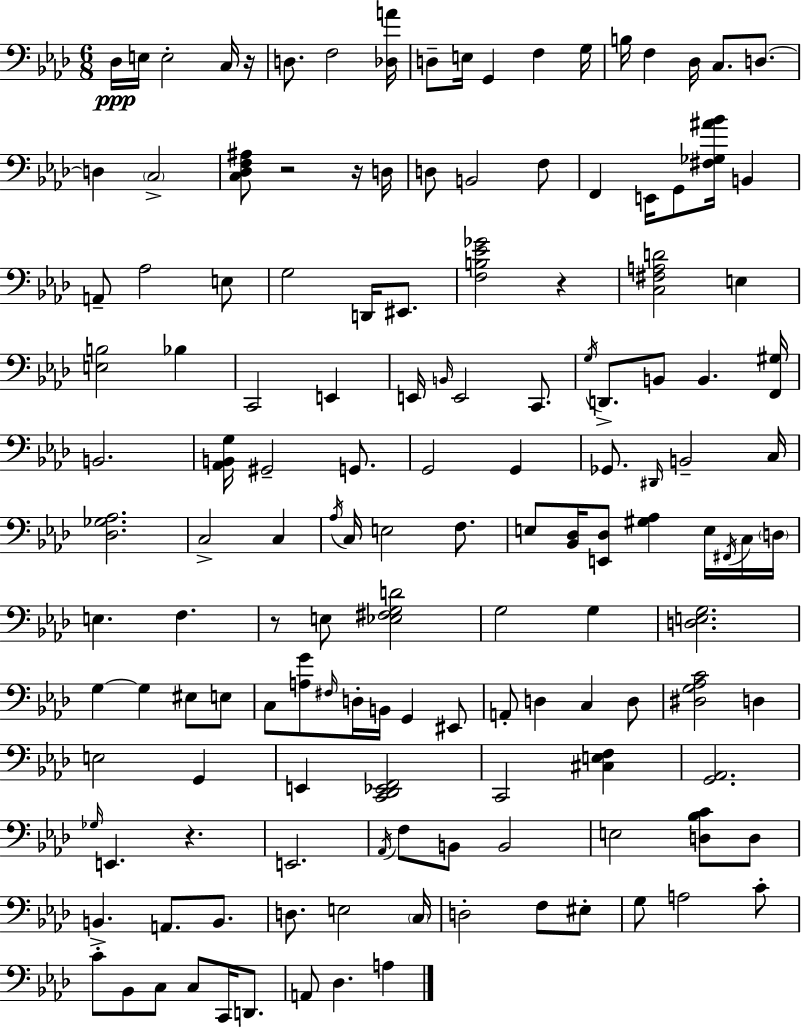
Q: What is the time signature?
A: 6/8